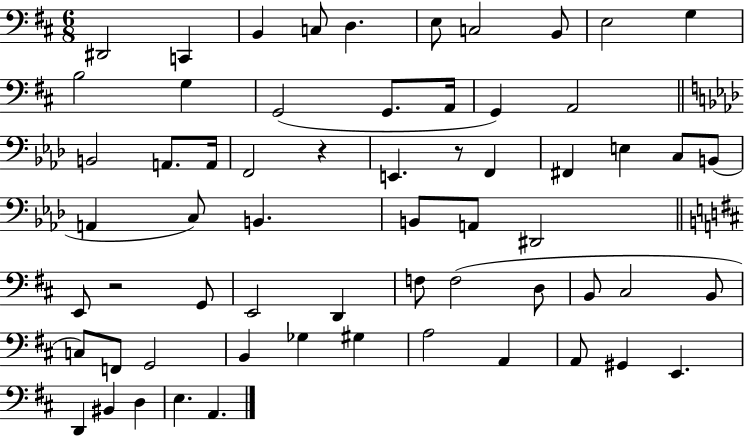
{
  \clef bass
  \numericTimeSignature
  \time 6/8
  \key d \major
  dis,2 c,4 | b,4 c8 d4. | e8 c2 b,8 | e2 g4 | \break b2 g4 | g,2( g,8. a,16 | g,4) a,2 | \bar "||" \break \key aes \major b,2 a,8. a,16 | f,2 r4 | e,4. r8 f,4 | fis,4 e4 c8 b,8( | \break a,4 c8) b,4. | b,8 a,8 dis,2 | \bar "||" \break \key d \major e,8 r2 g,8 | e,2 d,4 | f8 f2( d8 | b,8 cis2 b,8 | \break c8) f,8 g,2 | b,4 ges4 gis4 | a2 a,4 | a,8 gis,4 e,4. | \break d,4 bis,4 d4 | e4. a,4. | \bar "|."
}